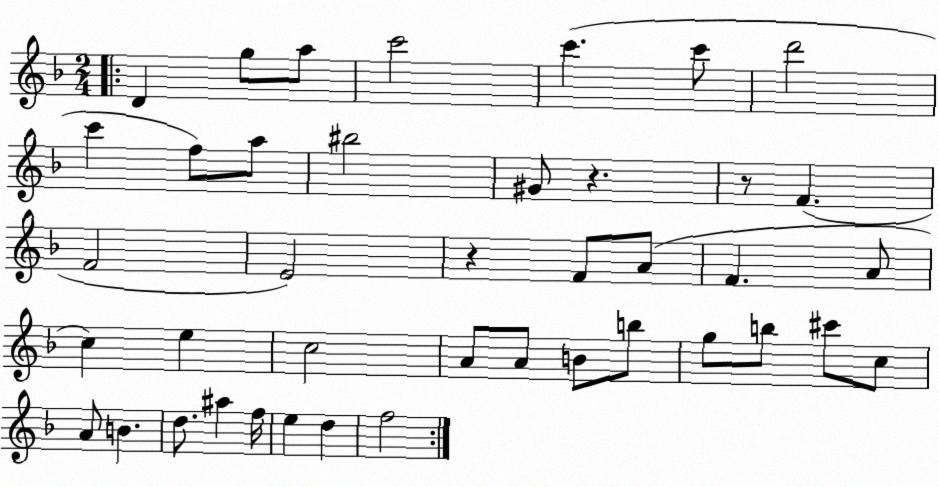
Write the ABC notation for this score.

X:1
T:
M:2/4
L:1/8
K:F
|: D2 g a | c'4 | (c'3 c' | d'4 |
c'2 f) a | ^b4 | ^G z3 | z (F3 |
F4 | E4) | z2 F (A | F3 A |
c2) e2 | c4 | A A =B =b | g =b ^c' =c |
A =B3 | d3/2 ^a2 f/2 | e2 d2 | f4 :|